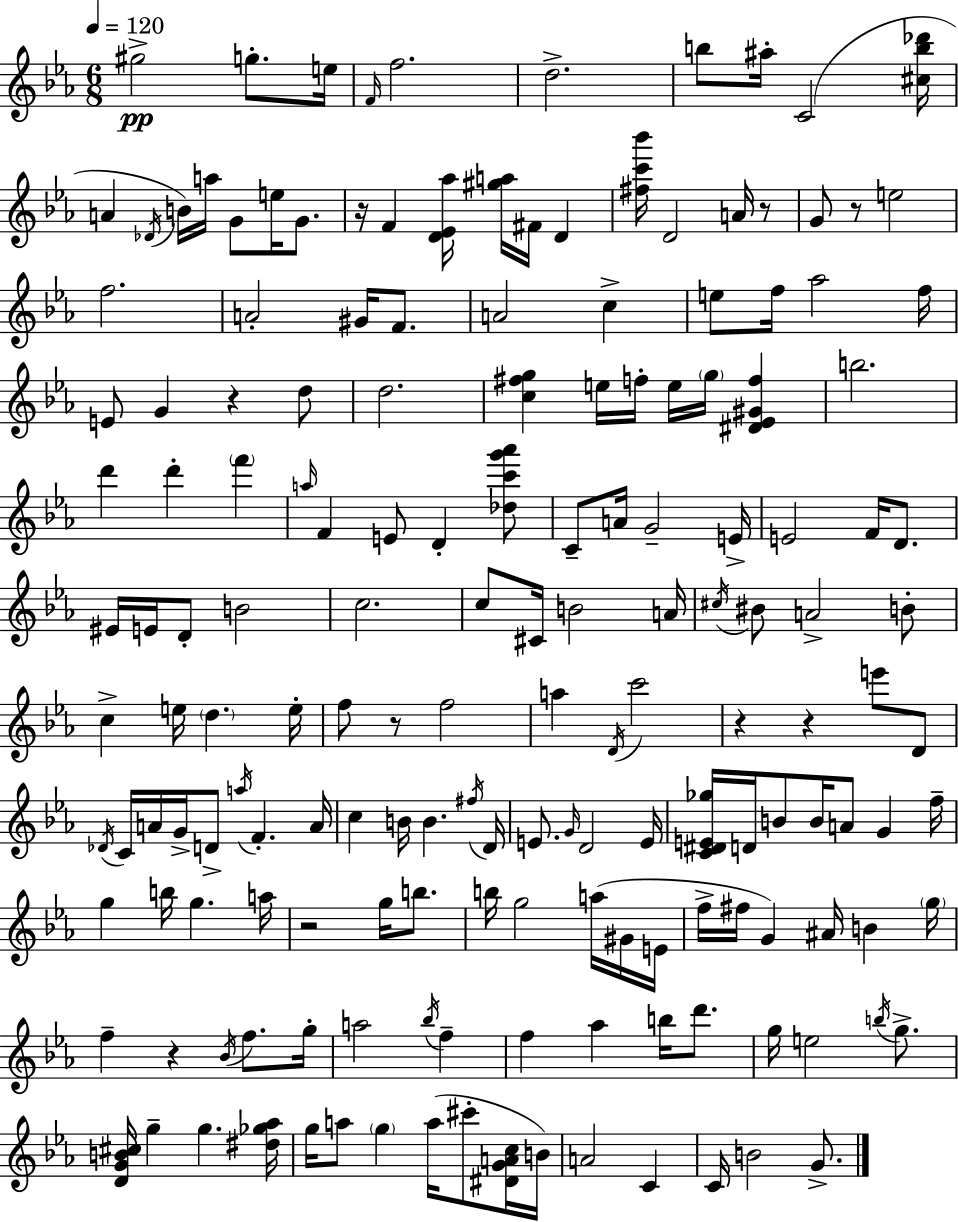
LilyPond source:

{
  \clef treble
  \numericTimeSignature
  \time 6/8
  \key ees \major
  \tempo 4 = 120
  gis''2->\pp g''8.-. e''16 | \grace { f'16 } f''2. | d''2.-> | b''8 ais''16-. c'2( <cis'' b'' des'''>16 | \break a'4 \acciaccatura { des'16 } b'16) a''16 g'8 e''16 g'8. | r16 f'4 <d' ees' aes''>16 <gis'' a''>16 fis'16 d'4 | <fis'' c''' bes'''>16 d'2 a'16 r8 | g'8 r8 e''2 | \break f''2. | a'2-. gis'16 f'8. | a'2 c''4-> | e''8 f''16 aes''2 f''16 | \break e'8 g'4 r4 d''8 | d''2. | <c'' fis'' g''>4 e''16 f''16-. e''16 \parenthesize g''16 <dis' ees' gis' f''>4 | b''2. | \break d'''4 d'''4-. \parenthesize f'''4 | \grace { a''16 } f'4 e'8 d'4-. <des'' c''' g''' aes'''>8 | c'8-- a'16 g'2-- e'16-> | e'2 f'16 d'8. | \break eis'16 e'16 d'8-. b'2 | c''2. | c''8 cis'16 b'2 a'16 | \acciaccatura { cis''16 } bis'8 a'2-> b'8-. | \break c''4-> e''16 \parenthesize d''4. e''16-. | f''8 r8 f''2 | a''4 \acciaccatura { d'16 } c'''2 | r4 r4 e'''8 d'8 | \break \acciaccatura { des'16 } c'16 a'16 g'16-> d'8-> \acciaccatura { a''16 } f'4.-. a'16 | c''4 b'16 b'4. \acciaccatura { fis''16 } d'16 | e'8. \grace { g'16 } d'2 e'16 | <c' dis' e' ges''>16 d'16 b'8 b'16 a'8 g'4 f''16-- | \break g''4 b''16 g''4. a''16 | r2 g''16 b''8. | b''16 g''2 a''16( gis'16 e'16 | f''16-> fis''16 g'4) ais'16 b'4 \parenthesize g''16 | \break f''4-- r4 \acciaccatura { bes'16 } f''8. g''16-. | a''2 \acciaccatura { bes''16 } f''4-- | f''4 aes''4 b''16 d'''8. | g''16 e''2 \acciaccatura { b''16 } g''8.-> | \break <d' g' b' cis''>16 g''4-- g''4. <dis'' ges'' aes''>16 | g''16 a''8 \parenthesize g''4 a''16( cis'''8-. <dis' g' a' c''>16 b'16) | a'2 c'4 | c'16 b'2 g'8.-> | \break \bar "|."
}